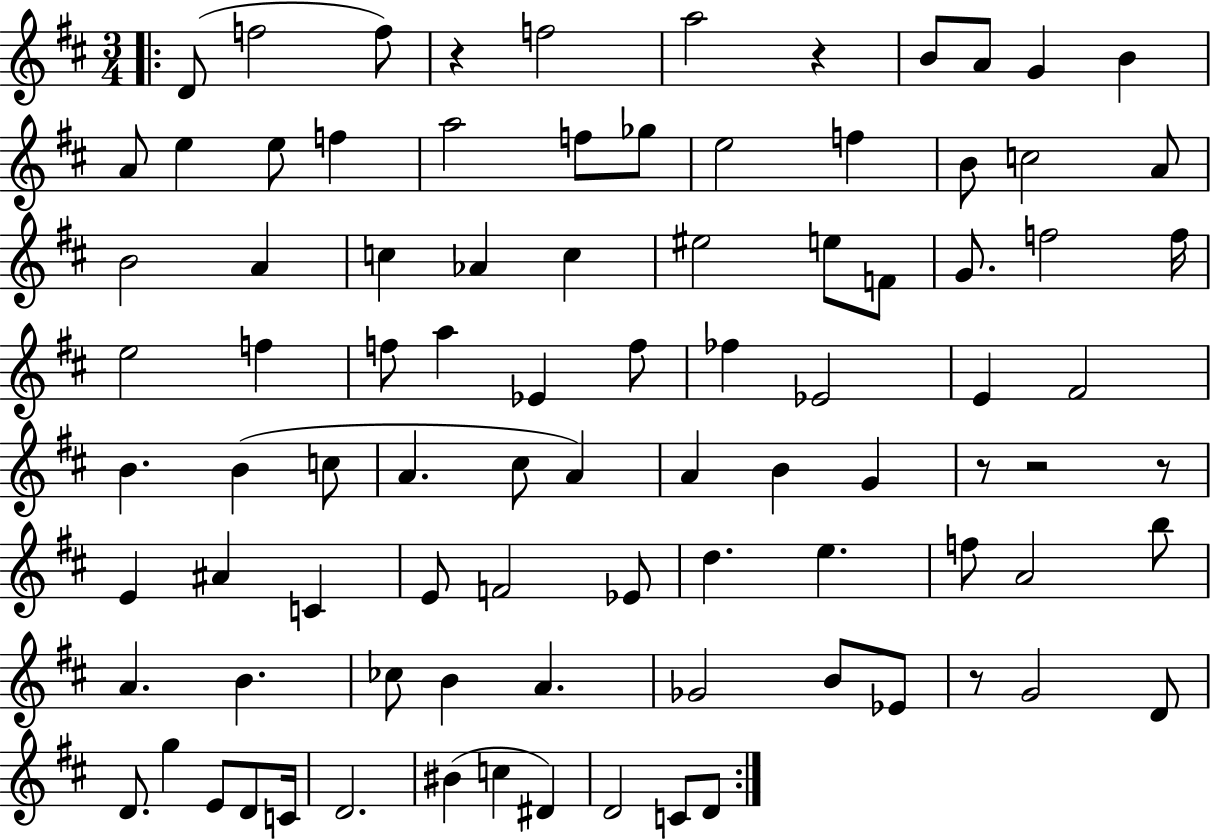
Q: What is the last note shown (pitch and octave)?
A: D4